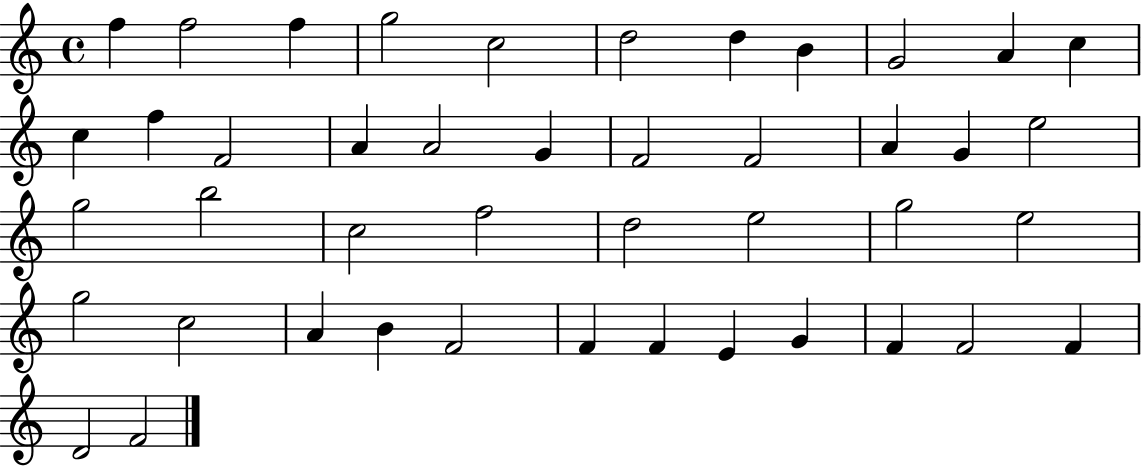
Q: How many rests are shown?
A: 0